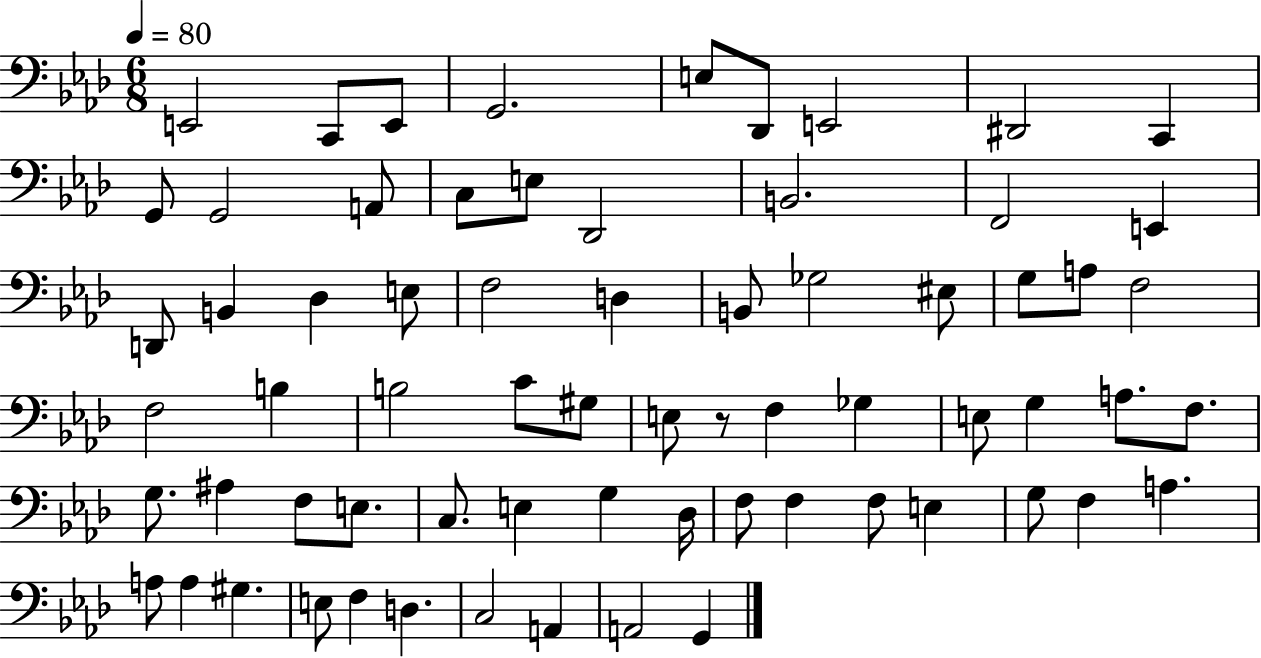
E2/h C2/e E2/e G2/h. E3/e Db2/e E2/h D#2/h C2/q G2/e G2/h A2/e C3/e E3/e Db2/h B2/h. F2/h E2/q D2/e B2/q Db3/q E3/e F3/h D3/q B2/e Gb3/h E#3/e G3/e A3/e F3/h F3/h B3/q B3/h C4/e G#3/e E3/e R/e F3/q Gb3/q E3/e G3/q A3/e. F3/e. G3/e. A#3/q F3/e E3/e. C3/e. E3/q G3/q Db3/s F3/e F3/q F3/e E3/q G3/e F3/q A3/q. A3/e A3/q G#3/q. E3/e F3/q D3/q. C3/h A2/q A2/h G2/q